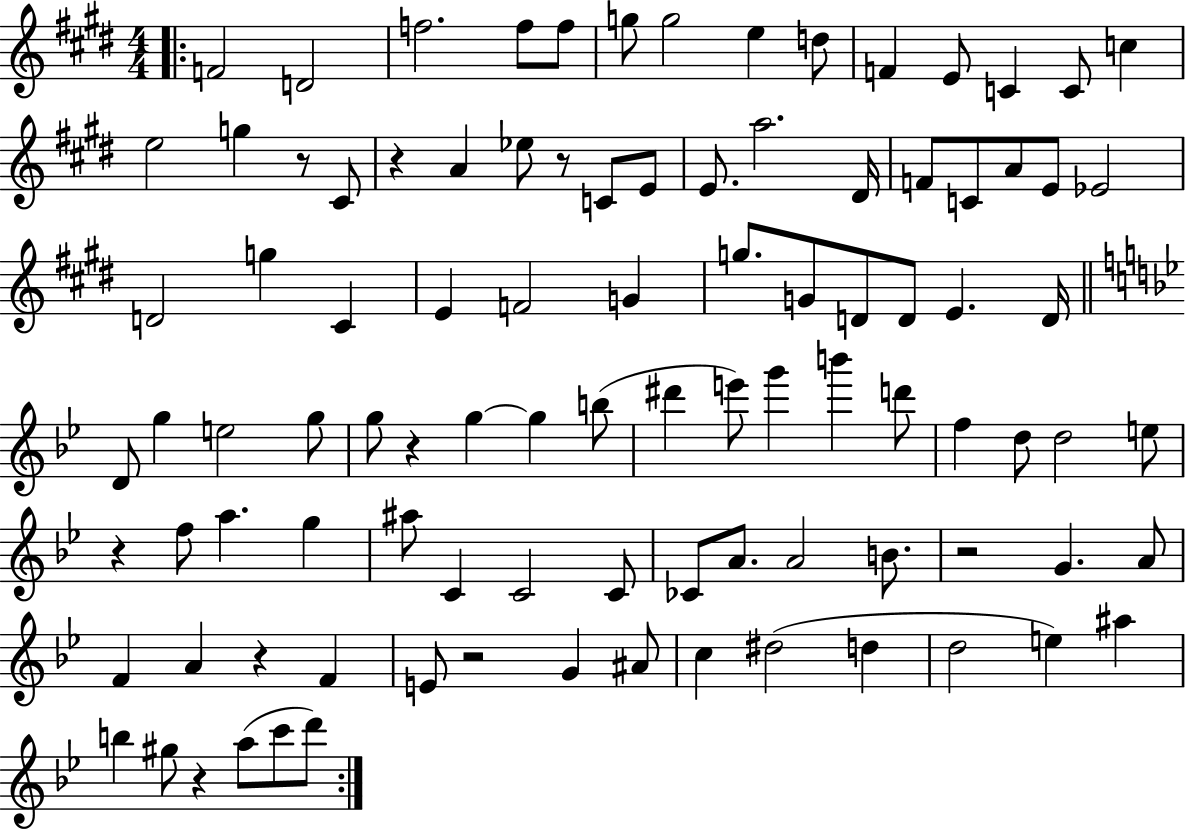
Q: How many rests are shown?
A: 9